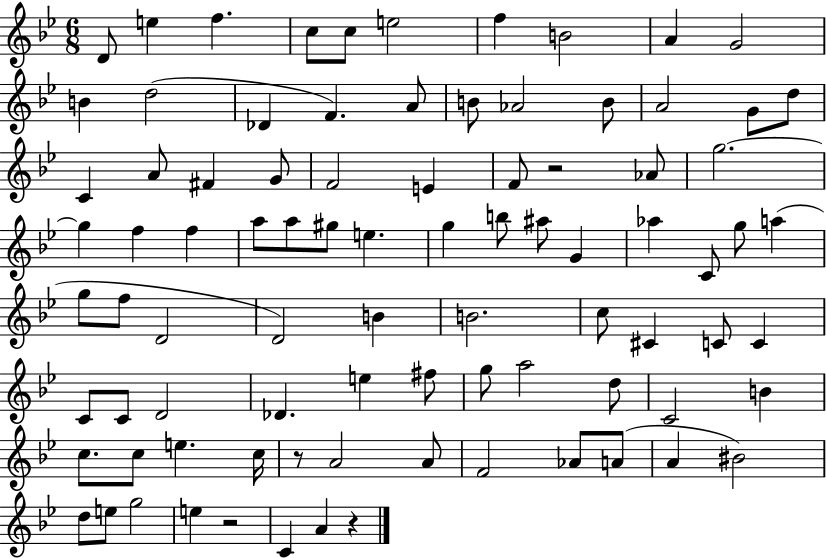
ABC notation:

X:1
T:
M:6/8
L:1/8
K:Bb
D =e2 f3 | c c =e4 | f2 =B4 | A2 G4 |
=B2 (d4 | _D2 F3) A | =B _A4 =B | A4 G d |
C2 A ^F2 G | F4 =E2 | F z4 _A | g6- |
g2 f2 f2 | a a ^g =e3 | g2 =b ^a G2 | _a2 C g (=a2 |
g f D4 | D4) =B2 | =B6 | c ^C2 =C =C2 |
C C D4 | _D3 =e2 ^f | g a4 d | C4 =B2 |
c3/2 c =e3 c/2 | z A4 A | F4 _A (=A | A2 ^B4) |
d =e g4 | =e2 z4 | C2 A2 z2 |]